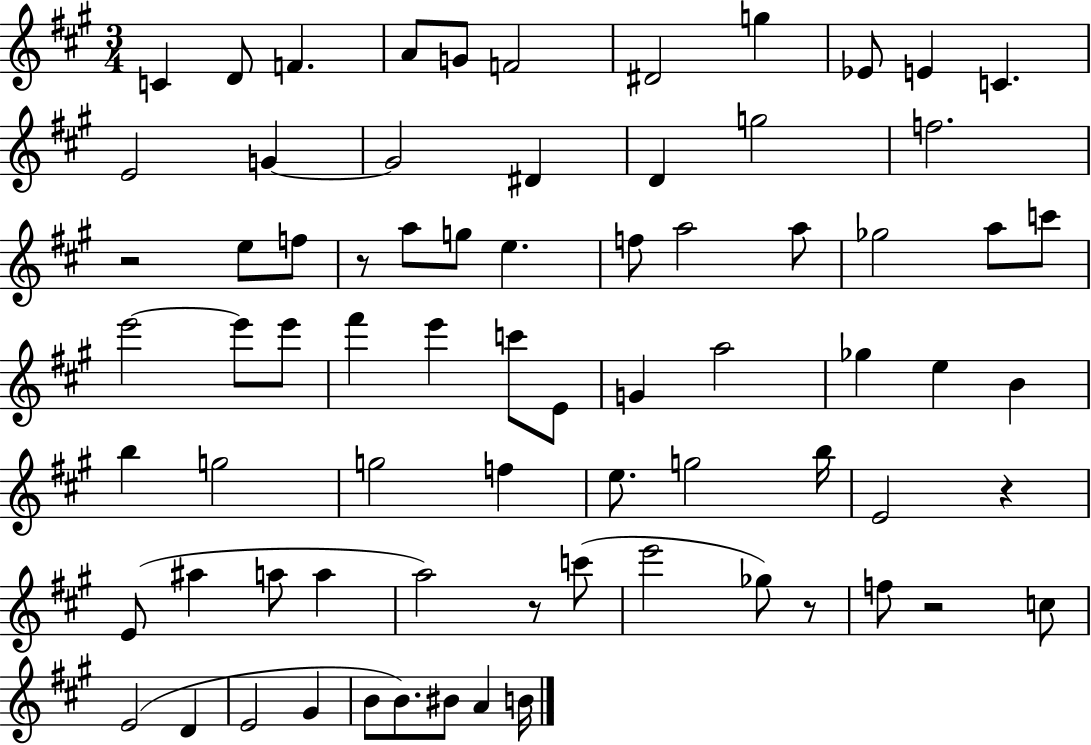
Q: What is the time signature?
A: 3/4